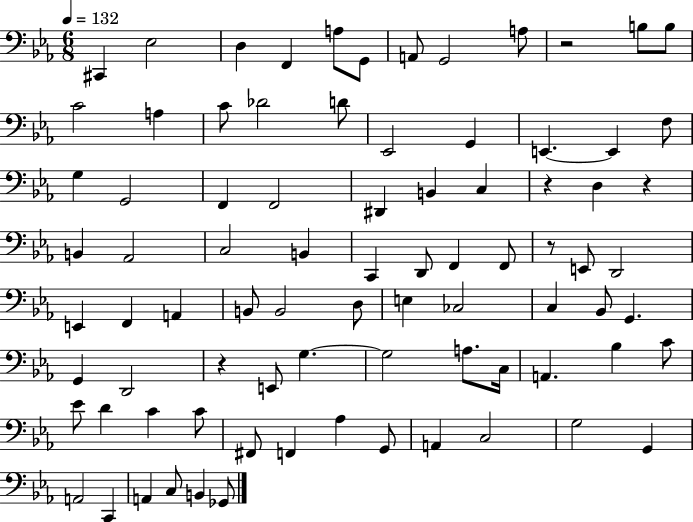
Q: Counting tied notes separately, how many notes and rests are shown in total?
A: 83